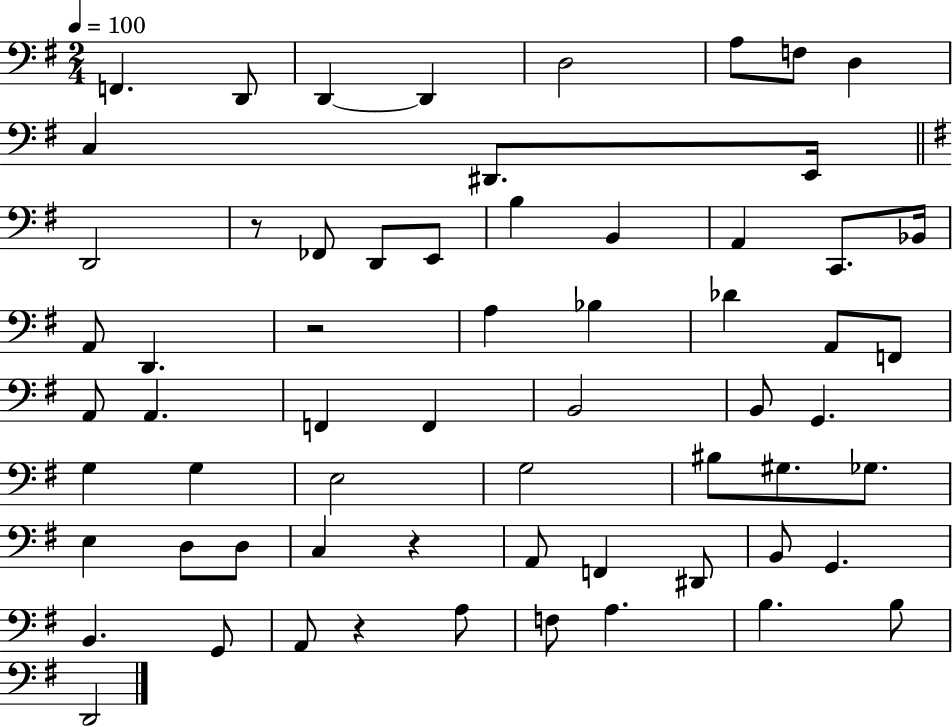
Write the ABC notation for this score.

X:1
T:
M:2/4
L:1/8
Q:1/4=100
K:G clef=bass
=F,,3 D,, | D,,2- D,,2 | D,4 | A, =F, D,2 |
C,2 ^D,,3/2 E,,/2 ||
K:G clef=bass
D,,4 | z _F,, D,, E,, | B,2 B,,2 | A,,2 C,,3/2 _B,,/2 |
A,, D,,3 | z4 | A,2 _B,2 | _D2 A,, =F,, |
A,, A,,3 | =F,,2 =F,,2 | B,,4 | B,, G,,3 |
G,2 G,2 | E,4 | G,4 | ^B, ^G,3/2 _G,3/2 |
E,2 D, D, | C,2 z2 | A,, =F,,2 ^D,, | B,, G,,3 |
B,,3 G,, | A,, z2 A, | =F, A,3 | B,3 B, |
D,,4 |]